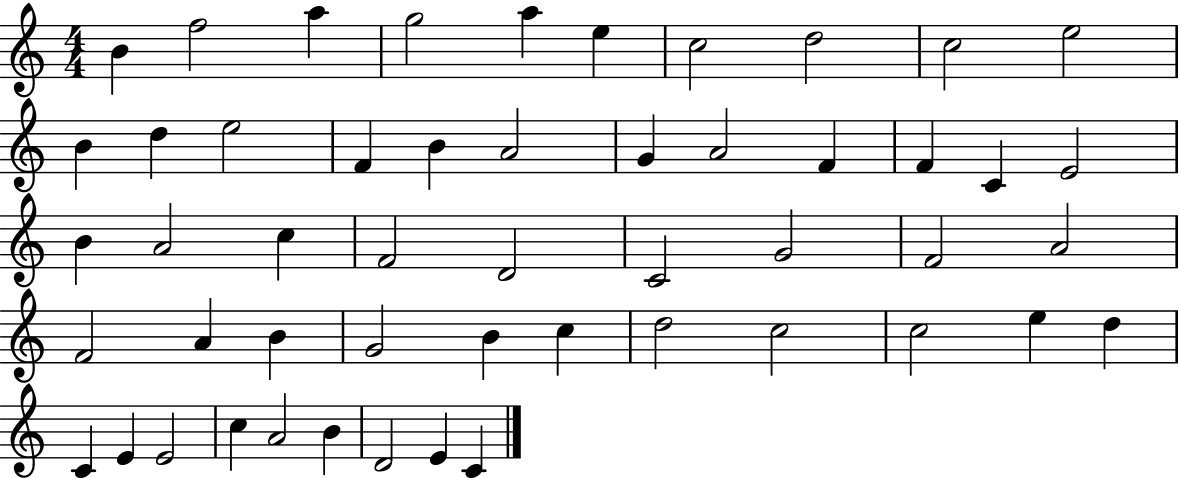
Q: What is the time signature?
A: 4/4